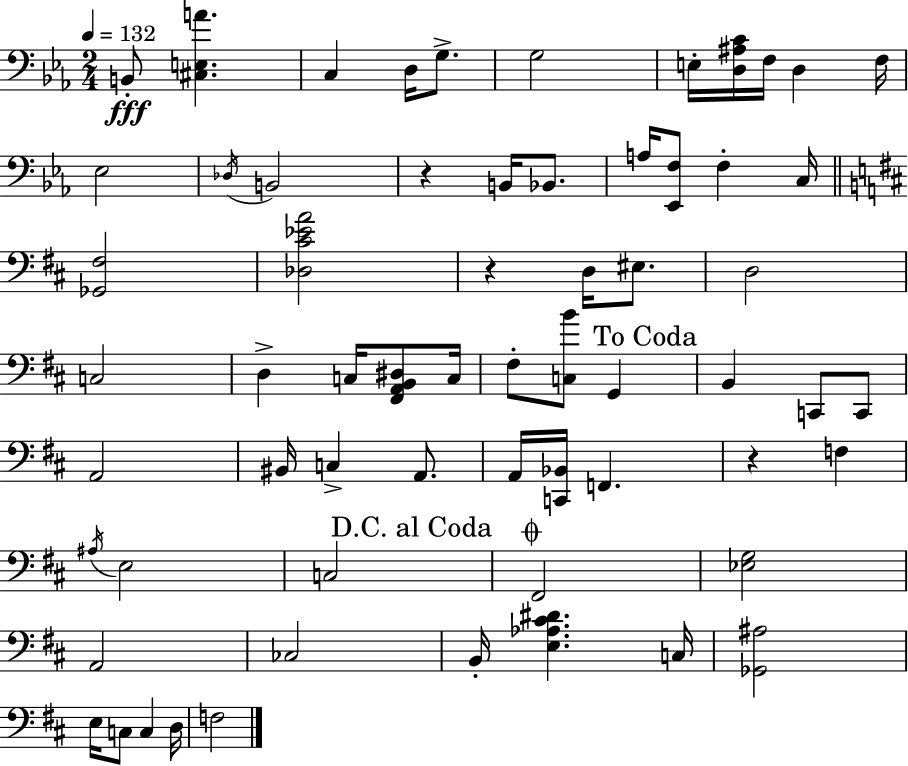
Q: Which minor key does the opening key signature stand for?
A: C minor